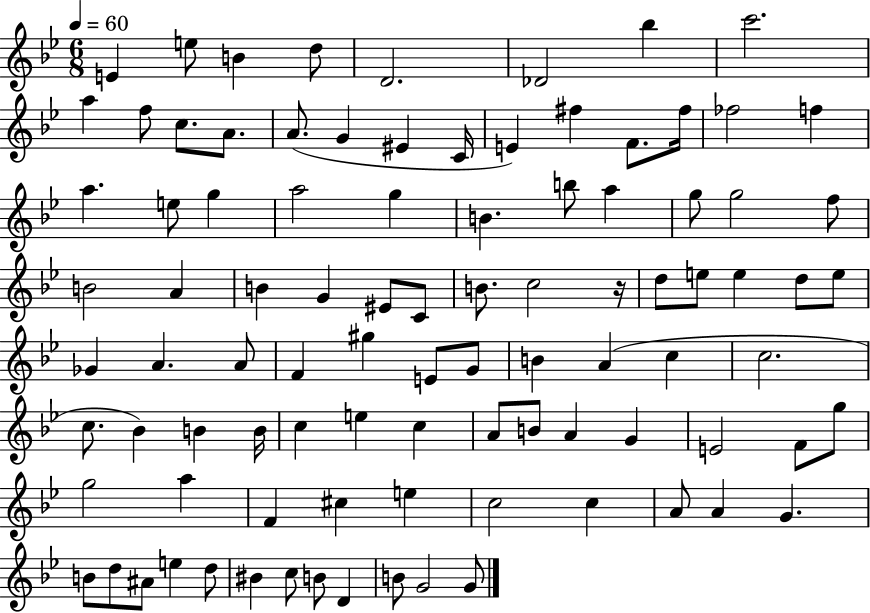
X:1
T:
M:6/8
L:1/8
Q:1/4=60
K:Bb
=E2 =e =B2 d | D6 | _D4 b2 | c'6 |
a2 f c3/2 A3/2 | (A3/2 G2 ^E2 C/2 | =E2) ^f2 =F3/2 ^f/2 | _f4 =f2 |
a3 =e g2 | a4 g2 | =B3 =b a2 | g g4 f |
=B4 A2 | =B2 G2 ^E C | =B3/2 c4 z/2 | d =e =e2 d =e |
_G2 A3 A | F2 ^g2 =E =G | =B2 (A2 c2 | c6 |
c3/2 B2) =B2 =B/2 | c2 =e2 c2 | A =B A2 G2 | =E4 F g |
g4 a2 | F2 ^c2 =e2 | c4 c2 | A A2 G3 |
=B d ^A =e2 d | ^B2 c =B D2 | =B G4 G |]